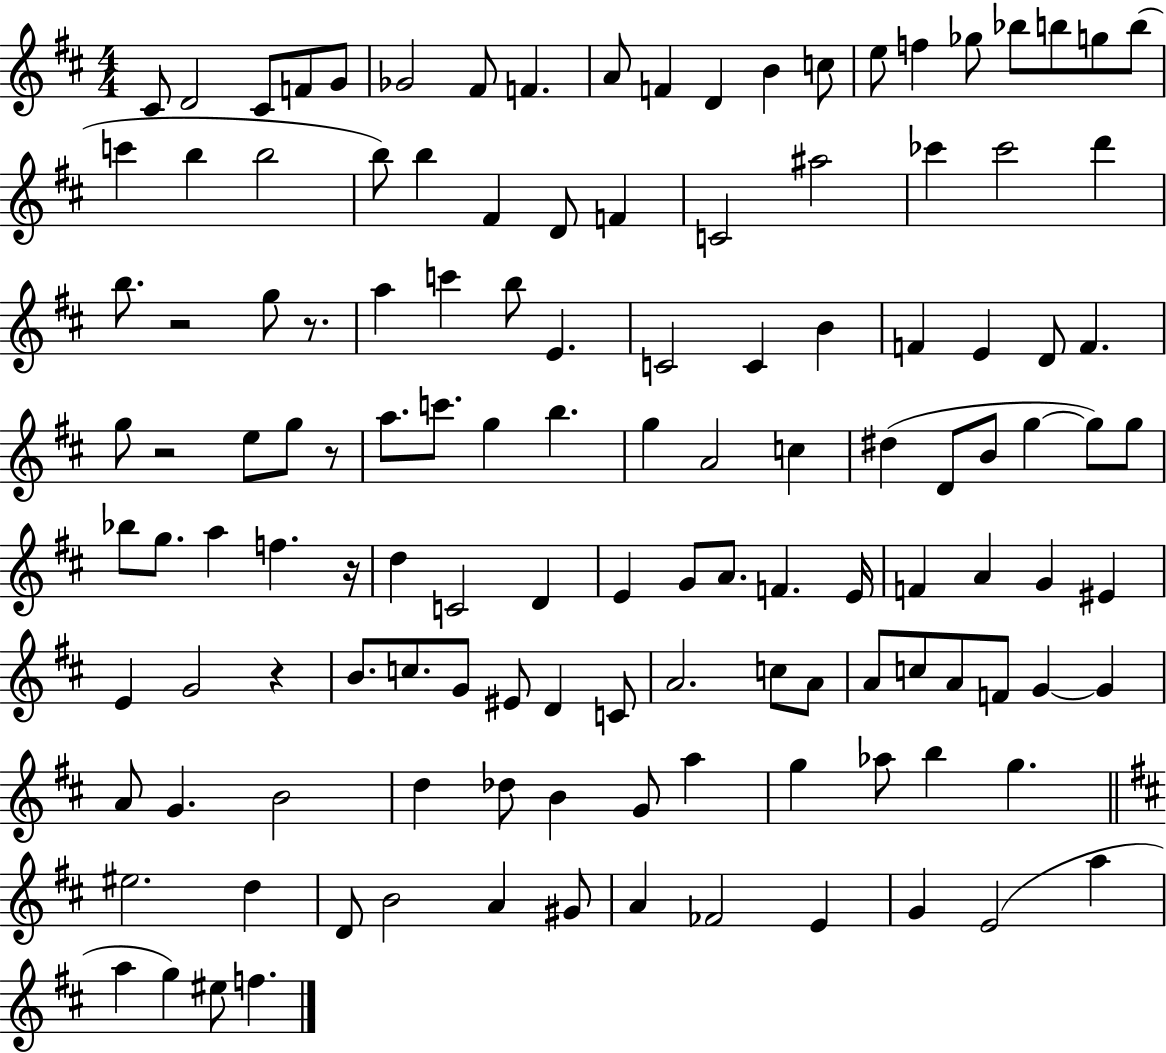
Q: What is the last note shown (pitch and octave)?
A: F5